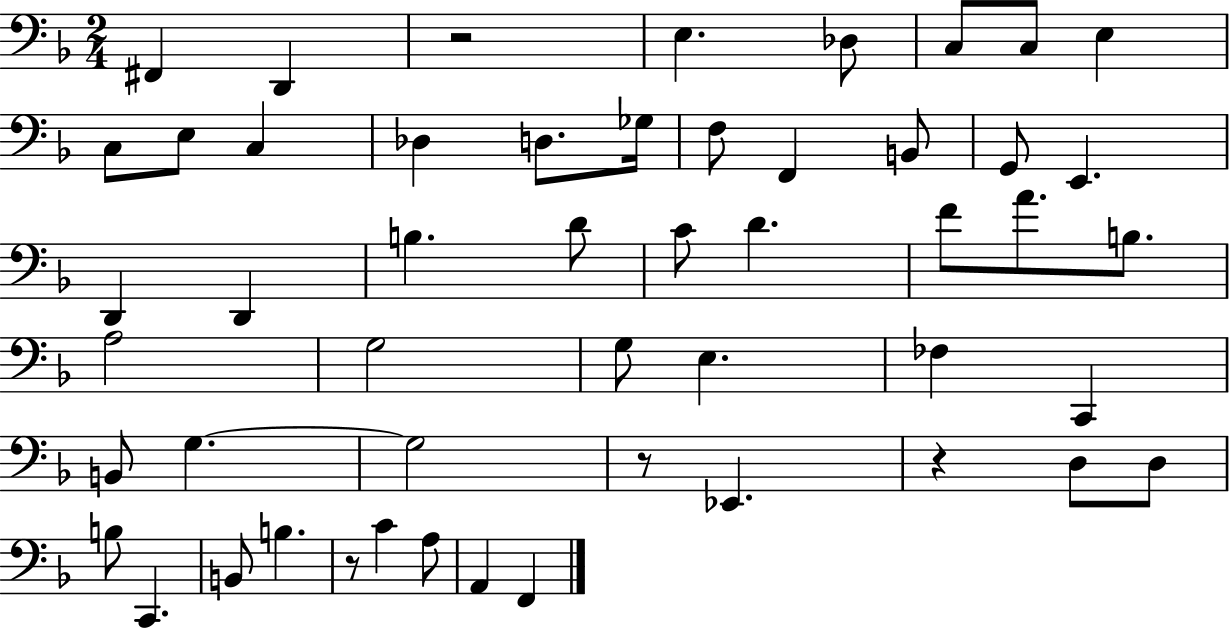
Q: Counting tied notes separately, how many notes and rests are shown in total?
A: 51